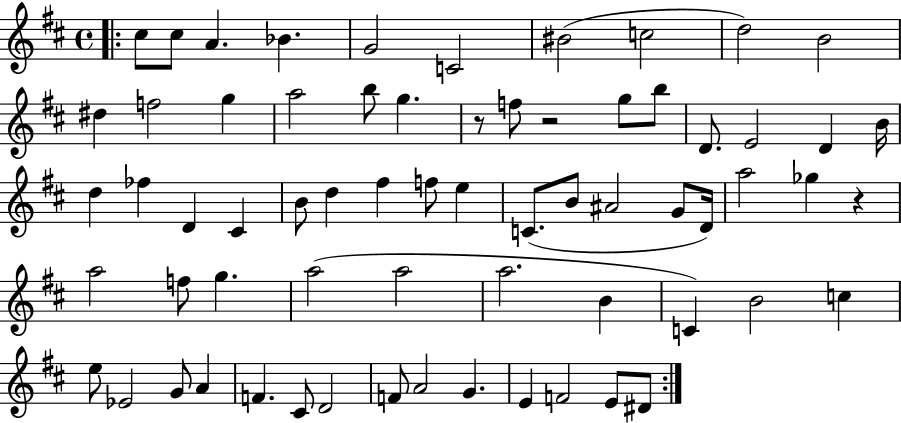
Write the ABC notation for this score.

X:1
T:
M:C
L:1/8
K:D
|: c c A3 _B3 | G4 =C4 | (^B4 =c4 | d4) B4 |
^d2 =f4 g2 | a4 b g3 | z =f z4 g b | D3/2 E4 D2 B/2 |
d2 _f2 D2 C2 | B d2 f2 =f e2 | (=C3/2 B ^A4 G D/2) | a4 _g2 z2 |
a4 =f g3 | (a4 a4 | a6 B2 | =C2) B4 =c2 |
e _E4 G A2 | =F3 C D4 | =F A4 G3 | E2 =F4 E ^D :|